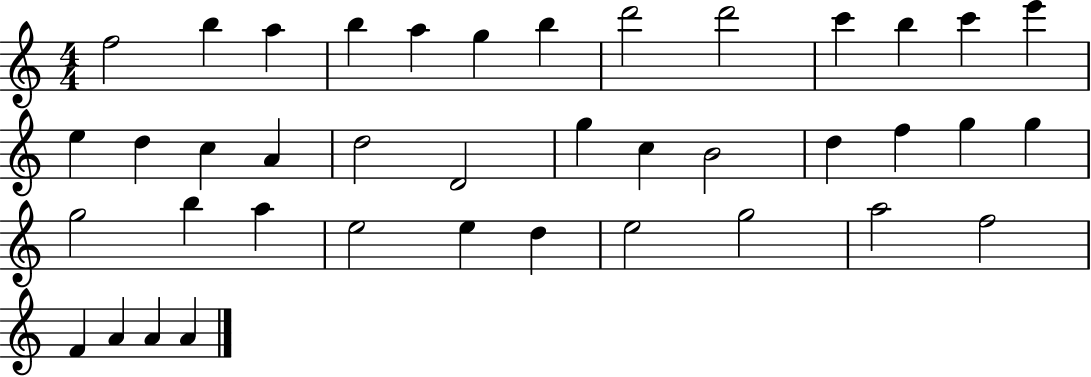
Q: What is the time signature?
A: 4/4